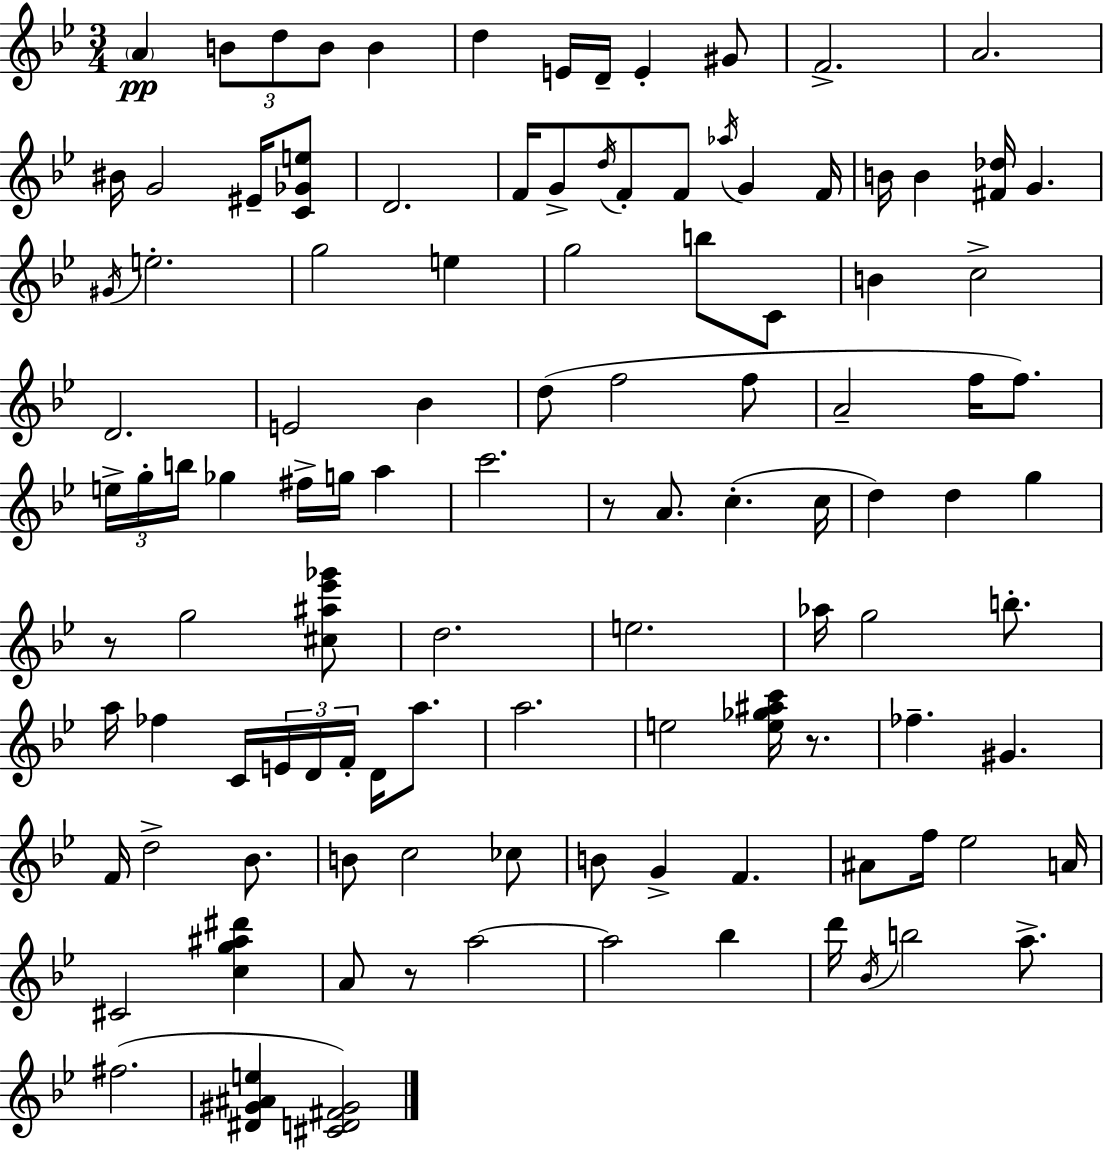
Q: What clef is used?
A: treble